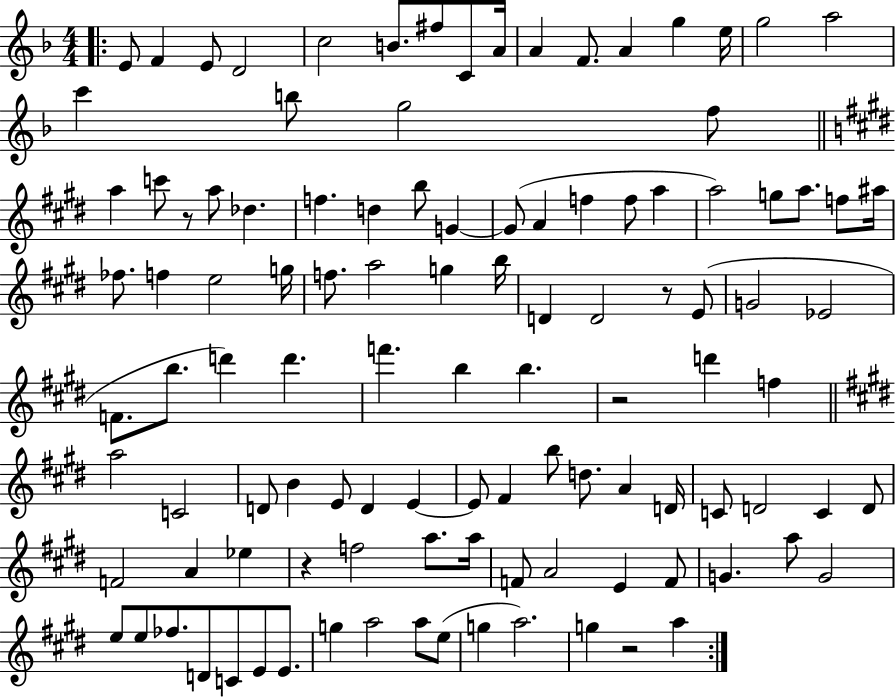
{
  \clef treble
  \numericTimeSignature
  \time 4/4
  \key f \major
  \repeat volta 2 { \bar ".|:" e'8 f'4 e'8 d'2 | c''2 b'8. fis''8 c'8 a'16 | a'4 f'8. a'4 g''4 e''16 | g''2 a''2 | \break c'''4 b''8 g''2 f''8 | \bar "||" \break \key e \major a''4 c'''8 r8 a''8 des''4. | f''4. d''4 b''8 g'4~ | g'8( a'4 f''4 f''8 a''4 | a''2) g''8 a''8. f''8 ais''16 | \break fes''8. f''4 e''2 g''16 | f''8. a''2 g''4 b''16 | d'4 d'2 r8 e'8( | g'2 ees'2 | \break f'8. b''8. d'''4) d'''4. | f'''4. b''4 b''4. | r2 d'''4 f''4 | \bar "||" \break \key e \major a''2 c'2 | d'8 b'4 e'8 d'4 e'4~ | e'8 fis'4 b''8 d''8. a'4 d'16 | c'8 d'2 c'4 d'8 | \break f'2 a'4 ees''4 | r4 f''2 a''8. a''16 | f'8 a'2 e'4 f'8 | g'4. a''8 g'2 | \break e''8 e''8 fes''8. d'8 c'8 e'8 e'8. | g''4 a''2 a''8 e''8( | g''4 a''2.) | g''4 r2 a''4 | \break }
}